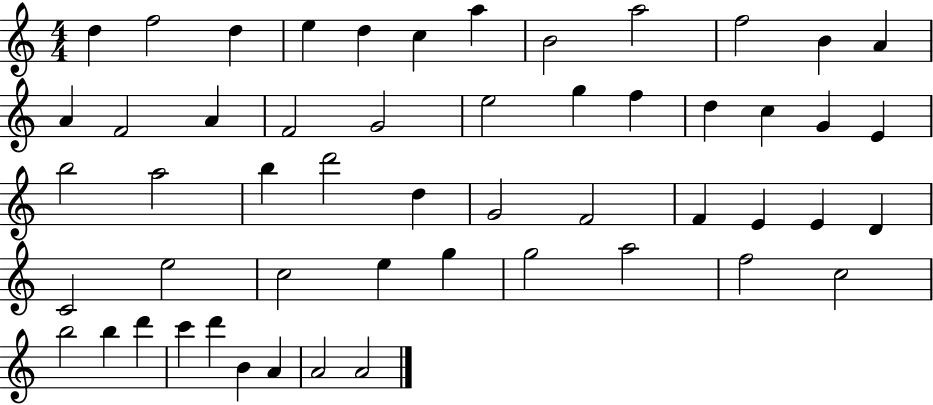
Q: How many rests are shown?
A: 0